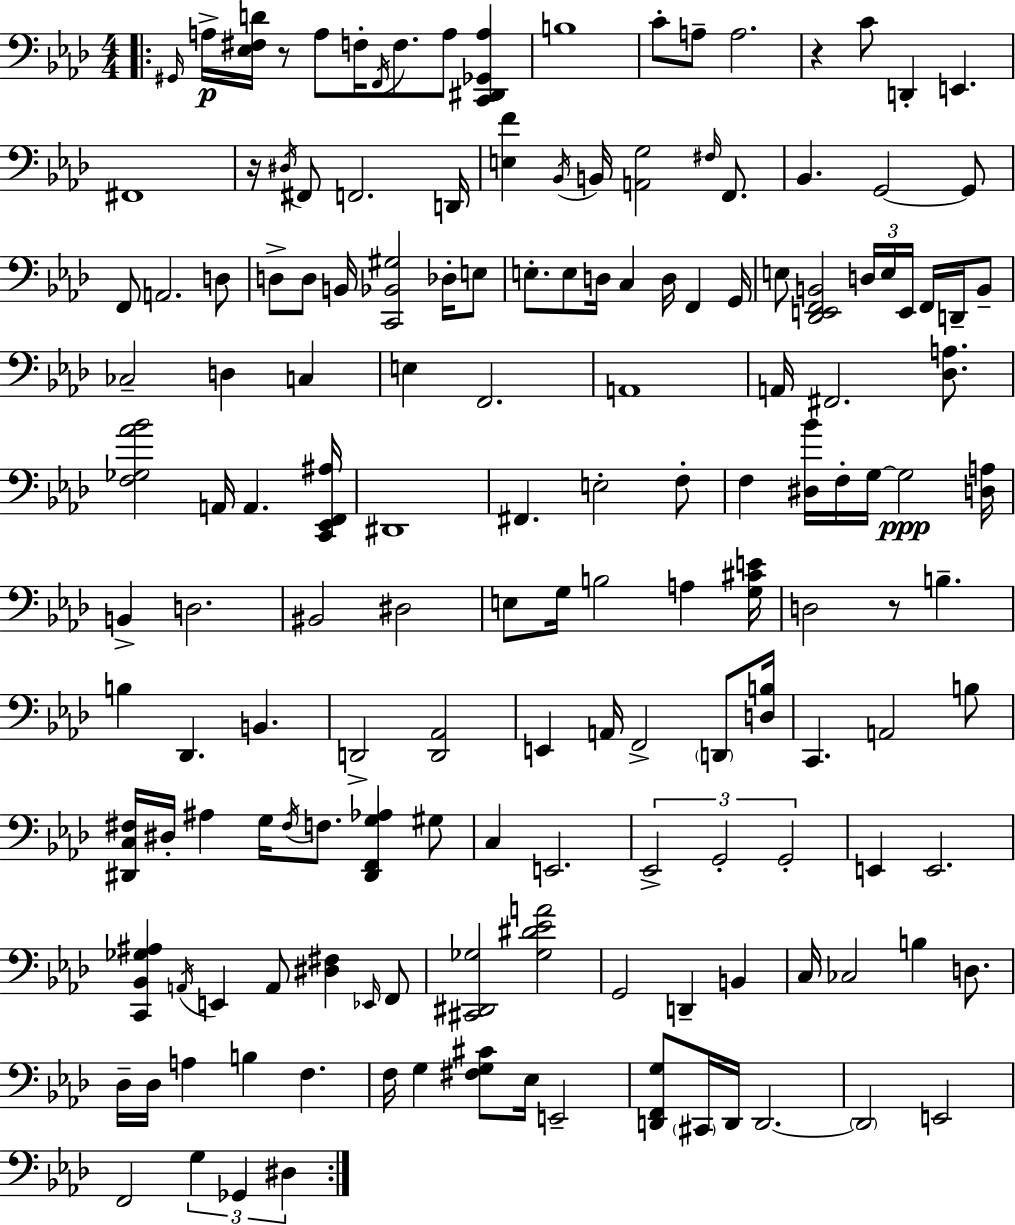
{
  \clef bass
  \numericTimeSignature
  \time 4/4
  \key f \minor
  \repeat volta 2 { \bar ".|:" \grace { gis,16 }\p a16-> <ees fis d'>16 r8 a8 f16-. \acciaccatura { f,16 } f8. a8 <c, dis, ges, a>4 | b1 | c'8-. a8-- a2. | r4 c'8 d,4-. e,4. | \break fis,1 | r16 \acciaccatura { dis16 } fis,8 f,2. d,16 | <e f'>4 \acciaccatura { bes,16 } b,16 <a, g>2 \grace { fis16 } f,8. | bes,4. g,2~ g,8 | \break f,8 a,2. d8 | d8-> d8 b,16 <c, bes, gis>2 des16-. e8 | e8.-. e8 d16 c4 d16 f,4 g,16 | e8 <des, e, f, b,>2 \tuplet 3/2 { d16 e16 e,16 } f,16 d,16-- b,8-- | \break ces2-- d4 c4 | e4 f,2. | a,1 | a,16 fis,2. <des a>8. | \break <f ges aes' bes'>2 a,16 a,4. <c, ees, f, ais>16 | dis,1 | fis,4. e2-. f8-. | f4 <dis bes'>16 f16-. g16~ g2\ppp <d a>16 | \break b,4-> d2. | bis,2 dis2 | e8 g16 b2 a4 <g cis' e'>16 | d2 r8 b4.-- | \break b4 des,4. b,4. | d,2-> <d, aes,>2 | e,4 a,16 f,2-> \parenthesize d,8 <d b>16 | c,4. a,2 b8 | \break <dis, c fis>16 dis16-. ais4 g16 \acciaccatura { fis16 } f8. <dis, f, g aes>4 gis8 | c4 e,2. | \tuplet 3/2 { ees,2-> g,2-. g,2-. } | e,4 e,2. | \break <c, bes, ges ais>4 \acciaccatura { a,16 } e,4 a,8 <dis fis>4 \grace { ees,16 } f,8 | <cis, dis, ges>2 <ges dis' ees' a'>2 | g,2 d,4-- b,4 | c16 ces2 b4 d8. | \break des16-- des16 a4 b4 f4. | f16 g4 <fis g cis'>8 ees16 e,2-- | <d, f, g>8 \parenthesize cis,16 d,16 d,2.~ | \parenthesize d,2 e,2 | \break f,2 \tuplet 3/2 { g4 ges,4 dis4 } | }
}